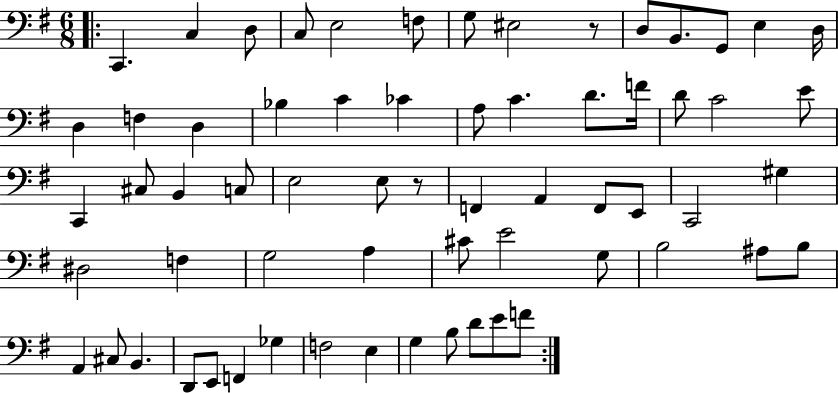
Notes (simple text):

C2/q. C3/q D3/e C3/e E3/h F3/e G3/e E#3/h R/e D3/e B2/e. G2/e E3/q D3/s D3/q F3/q D3/q Bb3/q C4/q Cb4/q A3/e C4/q. D4/e. F4/s D4/e C4/h E4/e C2/q C#3/e B2/q C3/e E3/h E3/e R/e F2/q A2/q F2/e E2/e C2/h G#3/q D#3/h F3/q G3/h A3/q C#4/e E4/h G3/e B3/h A#3/e B3/e A2/q C#3/e B2/q. D2/e E2/e F2/q Gb3/q F3/h E3/q G3/q B3/e D4/e E4/e F4/e